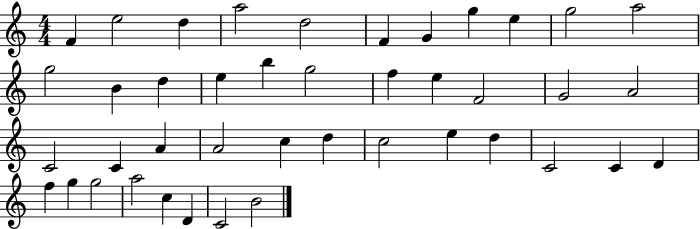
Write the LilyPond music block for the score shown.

{
  \clef treble
  \numericTimeSignature
  \time 4/4
  \key c \major
  f'4 e''2 d''4 | a''2 d''2 | f'4 g'4 g''4 e''4 | g''2 a''2 | \break g''2 b'4 d''4 | e''4 b''4 g''2 | f''4 e''4 f'2 | g'2 a'2 | \break c'2 c'4 a'4 | a'2 c''4 d''4 | c''2 e''4 d''4 | c'2 c'4 d'4 | \break f''4 g''4 g''2 | a''2 c''4 d'4 | c'2 b'2 | \bar "|."
}